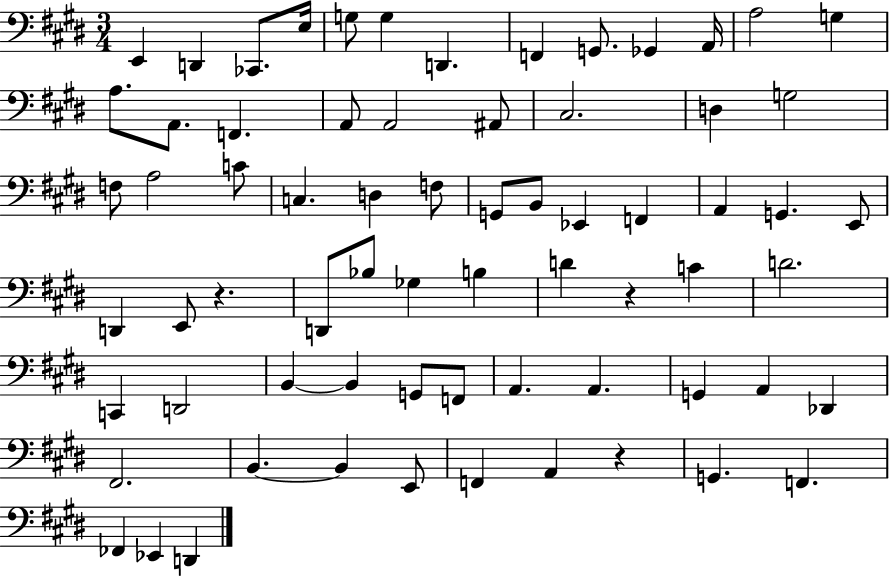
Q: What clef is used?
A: bass